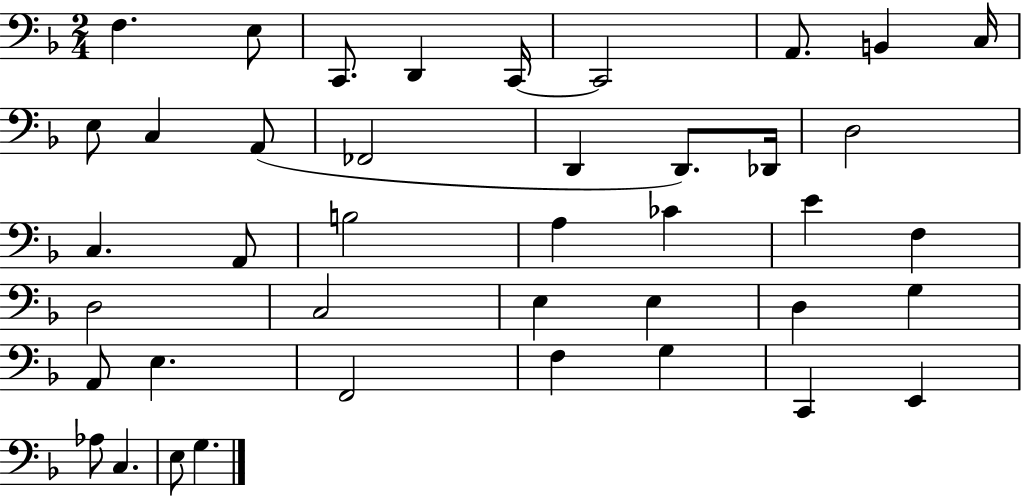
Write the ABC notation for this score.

X:1
T:
M:2/4
L:1/8
K:F clef=bass
F,3 E, | C,,3/2 D,,2 C,,/2- | C,,4 | A,,3/2 =B,,2 C,/2 |
E, C,2 (A,, | _F,,4 | D,,2 D,,3/2) _D,,/2 | D,4 |
C,3 A,, | =B,4 | A,2 _C2 | E2 F,2 |
D,4 | C,4 | E,2 E,2 | D,2 G,2 |
A,, E,3 | F,,4 | F,2 G,2 | C,,2 E,,2 |
_A, C,3 | E, G,3 |]